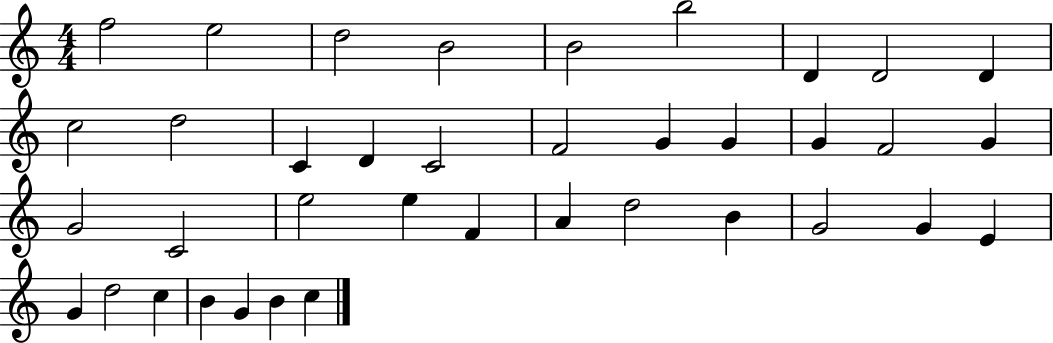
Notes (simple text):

F5/h E5/h D5/h B4/h B4/h B5/h D4/q D4/h D4/q C5/h D5/h C4/q D4/q C4/h F4/h G4/q G4/q G4/q F4/h G4/q G4/h C4/h E5/h E5/q F4/q A4/q D5/h B4/q G4/h G4/q E4/q G4/q D5/h C5/q B4/q G4/q B4/q C5/q